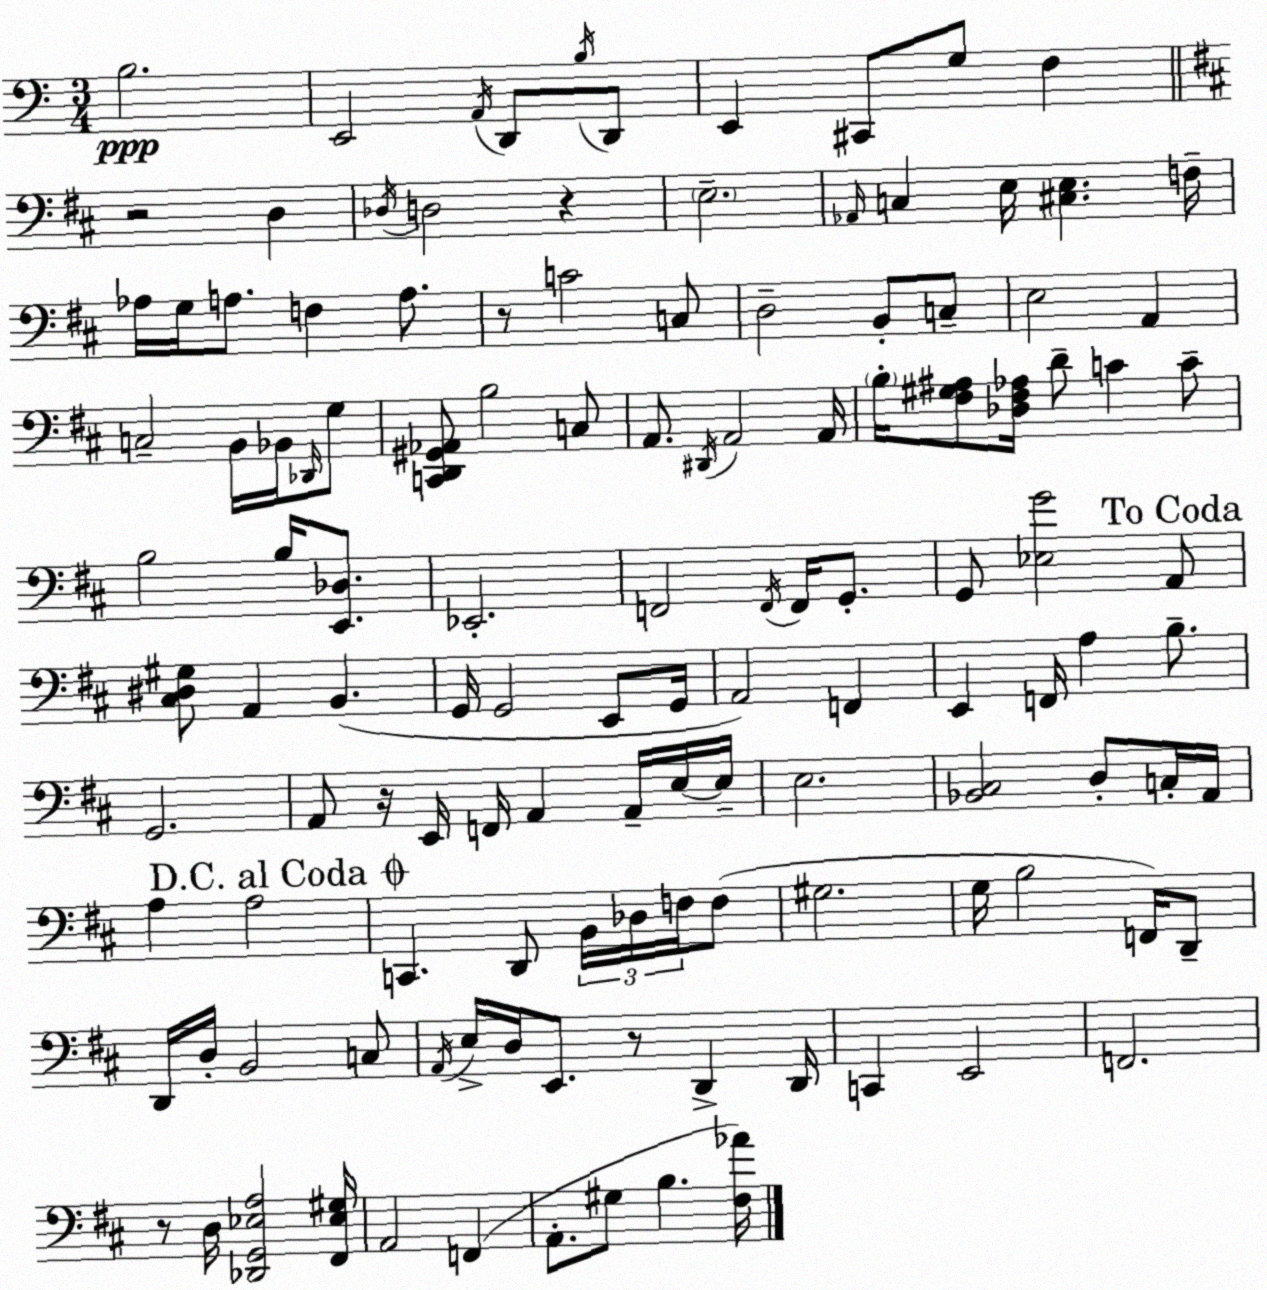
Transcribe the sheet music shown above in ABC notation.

X:1
T:
M:3/4
L:1/8
K:C clef=bass
!ppp!B,6 | E,,4 {/A,,/2} D,, {/B,/2} D,, | E,,2 ^C,, G, F,2 ||
K:D clef=bass
z4 D,2 | {/_D,/2} =D,4 z2 | !tenuto!E,6 | {_A,,/2} =C,2 E,/2 [^C,E,]3 !tenuto!=F,/2 |
_A,/2 G,/2 =A,3/2 =F,2 =A,3/2 | z =C4 =C, | !tenuto!D,4 .B,, !tenuto!=C, | E,4 A,,2 |
!tenuto!=C,4 B,,/2 _B,,/2 {_D,,/2} G, | [=C,,D,,^G,,_A,,] B,4 =C, | A,,3/2 {/^D,,/2} A,,4 A,,/2 | .B,/2 [F,^G,^A,] [_D,F,_A,]/2 !tenuto!=D =C2 !tenuto!=C |
B,4 B,/2 [E,,_D,]3/2 | ._E,,6 | =F,,4 {/=F,,/2} =F,,/2 .G,,3/2 | G,, [_E,G]4 A,, "^To Coda"|
[C,^D,^G,] A,,2 (B,,3 | G,,/2 G,,4 E,, G,,/2 | A,,4) =F,,2 | E,,2 =F,,/2 A,2 !tenuto!B,3/2 |
G,,6 | A,, z/2 E,,/2 =F,,/2 A,,2 !tenuto!A,,/2 E,/2- !tenuto!E,/2 | E,6 | [_B,,C,]4 .D, .=C,/2 A,,/2 |
A,2 A,4 "^D.C. al Coda"| !coda!=C,,3 D,, (3B,,/2 _D,/2 =F,/2 (=F, | ^G,6 | G,/2 B,4 =F,,/2) !tenuto!D,, |
D,,/2 .D,/2 B,,4 =C, | {/A,,/2} !accent!E,/2 D,/2 E,,3/2 z !accent!D,,2 D,,/2 | =C,,2 E,,4 | =F,,6 |
z D,/2 [_D,,G,,_E,A,]4 [F,,_E,^G,]/2 | A,,4 (=F,,2 | .A,,3/2 ^G, B,3 [F,_A]/2) |]